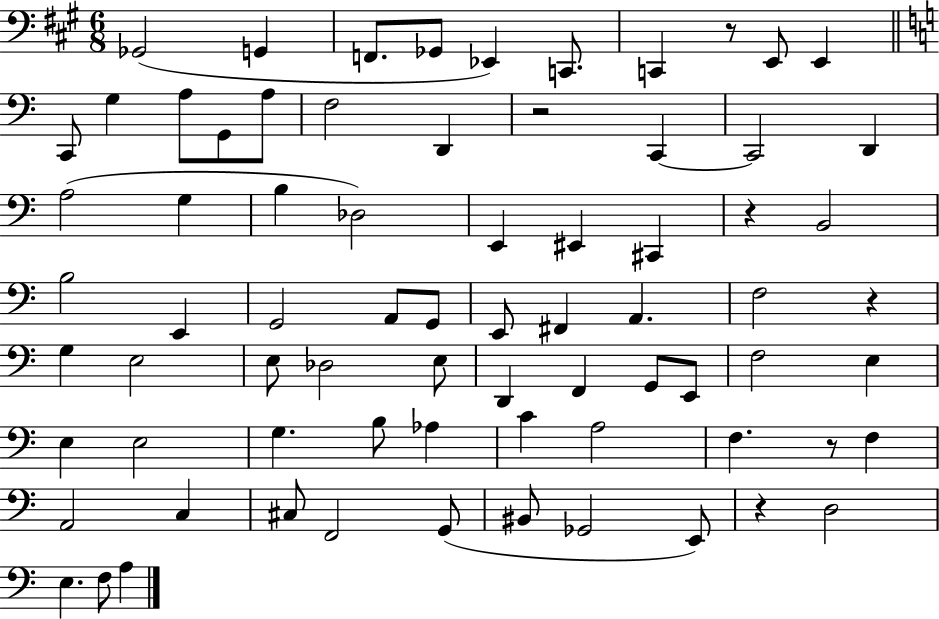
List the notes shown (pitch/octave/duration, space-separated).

Gb2/h G2/q F2/e. Gb2/e Eb2/q C2/e. C2/q R/e E2/e E2/q C2/e G3/q A3/e G2/e A3/e F3/h D2/q R/h C2/q C2/h D2/q A3/h G3/q B3/q Db3/h E2/q E#2/q C#2/q R/q B2/h B3/h E2/q G2/h A2/e G2/e E2/e F#2/q A2/q. F3/h R/q G3/q E3/h E3/e Db3/h E3/e D2/q F2/q G2/e E2/e F3/h E3/q E3/q E3/h G3/q. B3/e Ab3/q C4/q A3/h F3/q. R/e F3/q A2/h C3/q C#3/e F2/h G2/e B#2/e Gb2/h E2/e R/q D3/h E3/q. F3/e A3/q